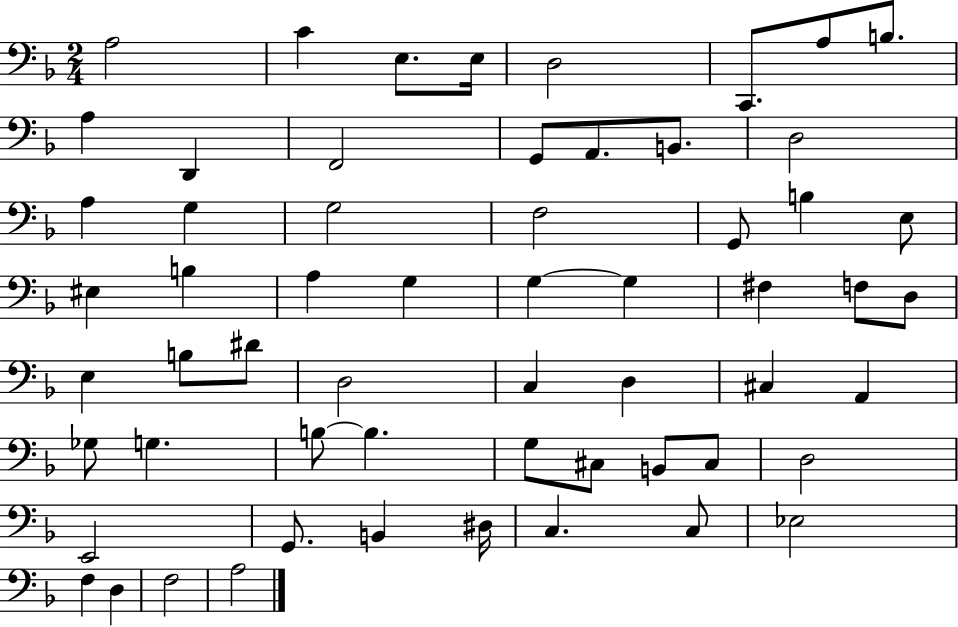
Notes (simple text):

A3/h C4/q E3/e. E3/s D3/h C2/e. A3/e B3/e. A3/q D2/q F2/h G2/e A2/e. B2/e. D3/h A3/q G3/q G3/h F3/h G2/e B3/q E3/e E#3/q B3/q A3/q G3/q G3/q G3/q F#3/q F3/e D3/e E3/q B3/e D#4/e D3/h C3/q D3/q C#3/q A2/q Gb3/e G3/q. B3/e B3/q. G3/e C#3/e B2/e C#3/e D3/h E2/h G2/e. B2/q D#3/s C3/q. C3/e Eb3/h F3/q D3/q F3/h A3/h